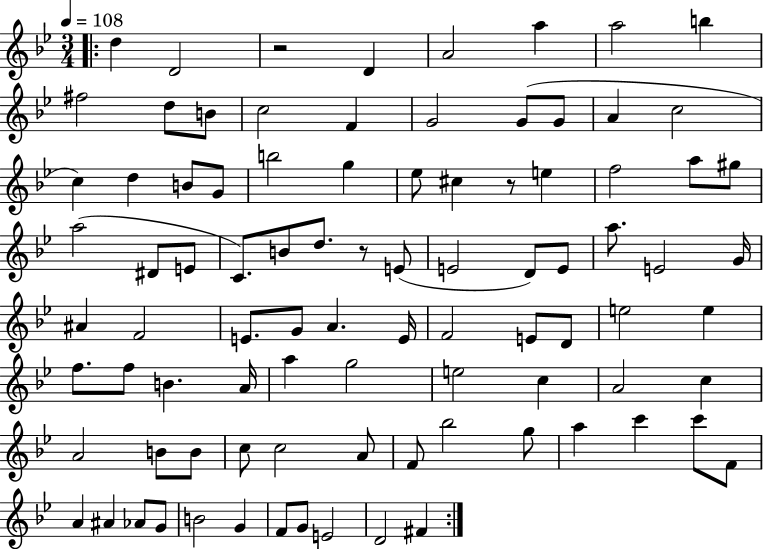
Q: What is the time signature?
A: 3/4